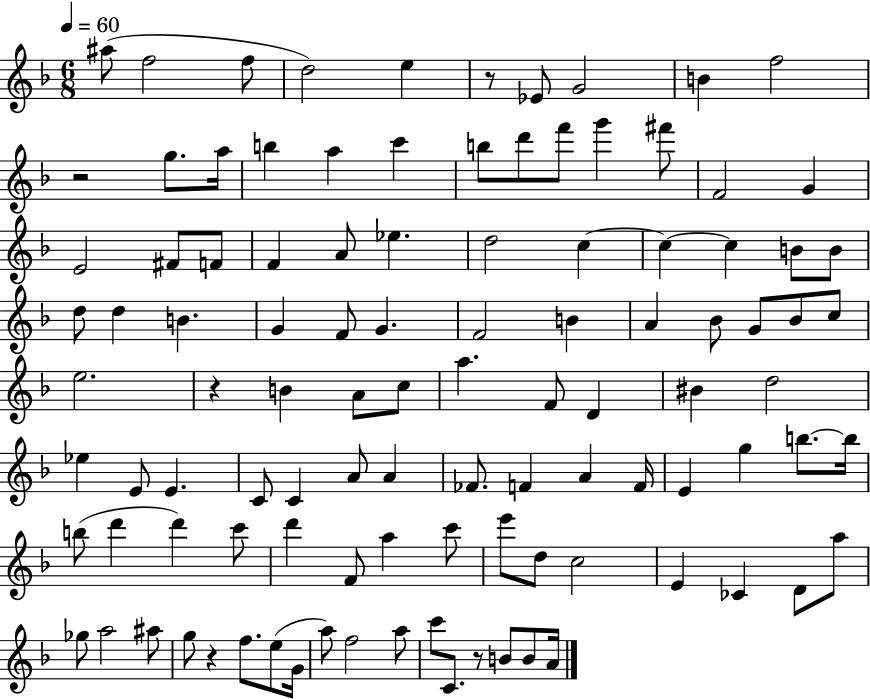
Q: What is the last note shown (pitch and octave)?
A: A4